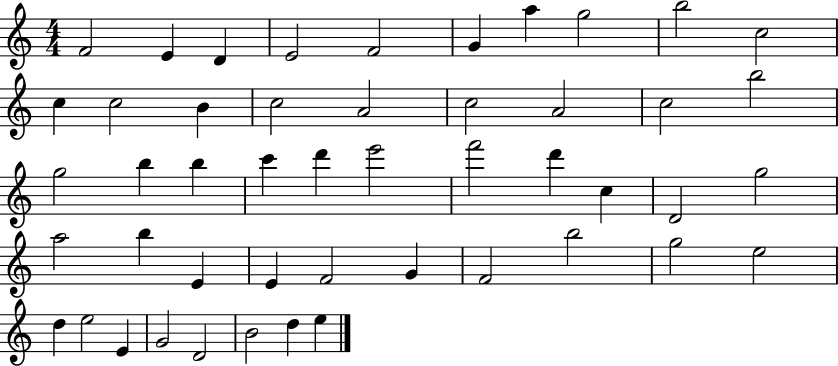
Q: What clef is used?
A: treble